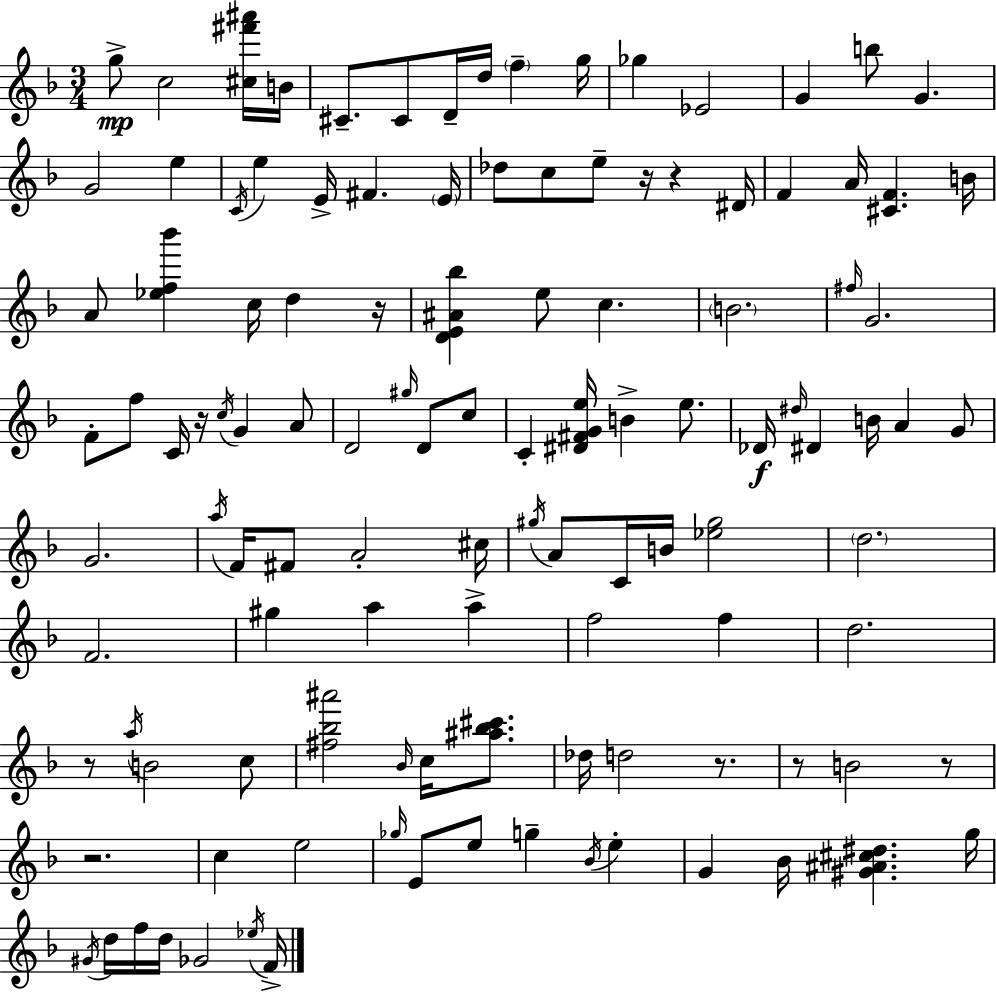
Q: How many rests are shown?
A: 9